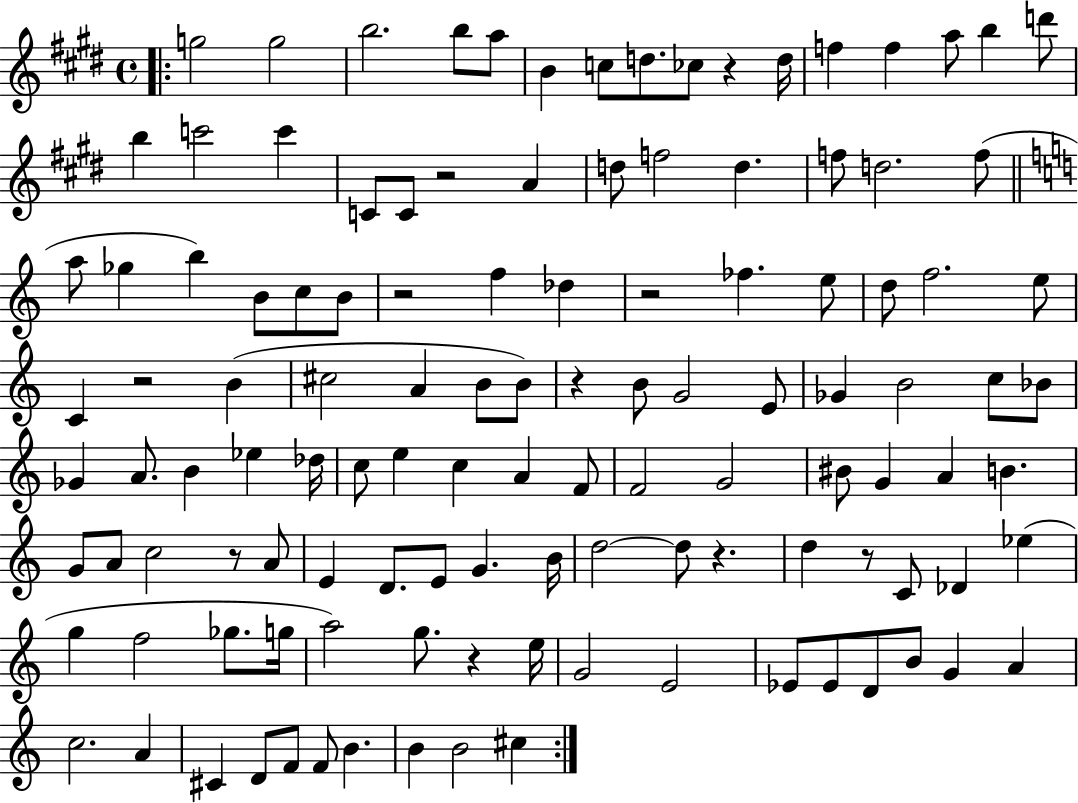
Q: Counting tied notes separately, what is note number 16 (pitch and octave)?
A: B5